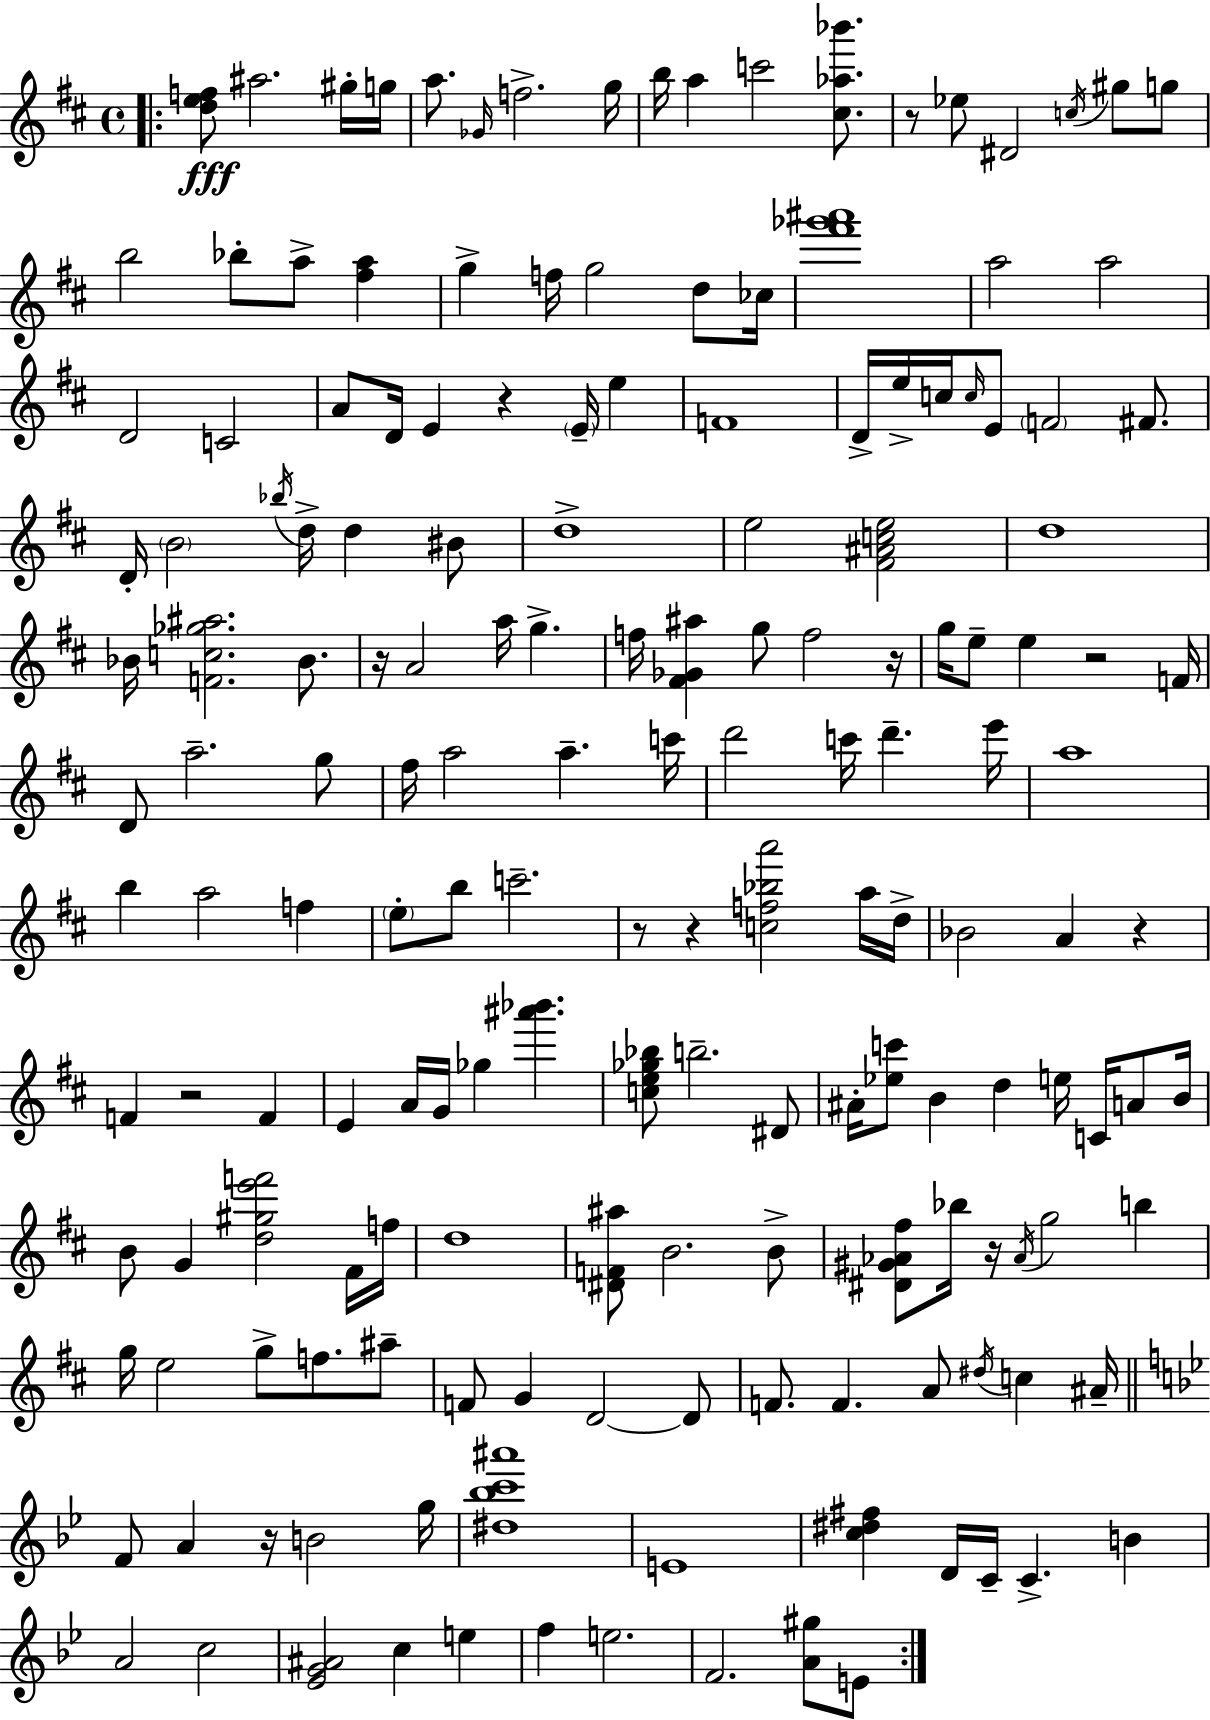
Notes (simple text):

[D5,E5,F5]/e A#5/h. G#5/s G5/s A5/e. {Gb4/s} F5/h. G5/s B5/s A5/q C6/h [C#5,Ab5,Bb6]/e. R/e Eb5/e D#4/h {C5/s} G#5/e G5/e B5/h Bb5/e A5/e [F#5,A5]/q G5/q F5/s G5/h D5/e Cb5/s [F#6,Gb6,A#6]/w A5/h A5/h D4/h C4/h A4/e D4/s E4/q R/q E4/s E5/q F4/w D4/s E5/s C5/s {C5/s} E4/e F4/h F#4/e. D4/s B4/h {Bb5/s} D5/s D5/q B#4/e D5/w E5/h [F#4,A#4,C5,E5]/h D5/w Bb4/s [F4,C5,Gb5,A#5]/h. Bb4/e. R/s A4/h A5/s G5/q. F5/s [F#4,Gb4,A#5]/q G5/e F5/h R/s G5/s E5/e E5/q R/h F4/s D4/e A5/h. G5/e F#5/s A5/h A5/q. C6/s D6/h C6/s D6/q. E6/s A5/w B5/q A5/h F5/q E5/e B5/e C6/h. R/e R/q [C5,F5,Bb5,A6]/h A5/s D5/s Bb4/h A4/q R/q F4/q R/h F4/q E4/q A4/s G4/s Gb5/q [A#6,Bb6]/q. [C5,E5,Gb5,Bb5]/e B5/h. D#4/e A#4/s [Eb5,C6]/e B4/q D5/q E5/s C4/s A4/e B4/s B4/e G4/q [D5,G#5,E6,F6]/h F#4/s F5/s D5/w [D#4,F4,A#5]/e B4/h. B4/e [D#4,G#4,Ab4,F#5]/e Bb5/s R/s {Ab4/s} G5/h B5/q G5/s E5/h G5/e F5/e. A#5/e F4/e G4/q D4/h D4/e F4/e. F4/q. A4/e {D#5/s} C5/q A#4/s F4/e A4/q R/s B4/h G5/s [D#5,Bb5,C6,A#6]/w E4/w [C5,D#5,F#5]/q D4/s C4/s C4/q. B4/q A4/h C5/h [Eb4,G4,A#4]/h C5/q E5/q F5/q E5/h. F4/h. [A4,G#5]/e E4/e